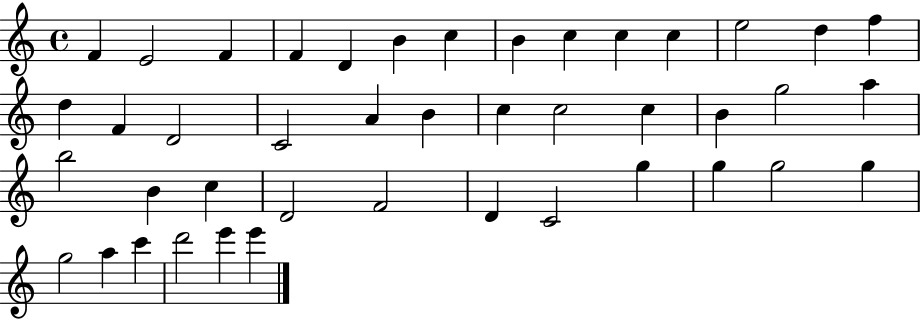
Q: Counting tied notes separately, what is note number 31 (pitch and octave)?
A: F4